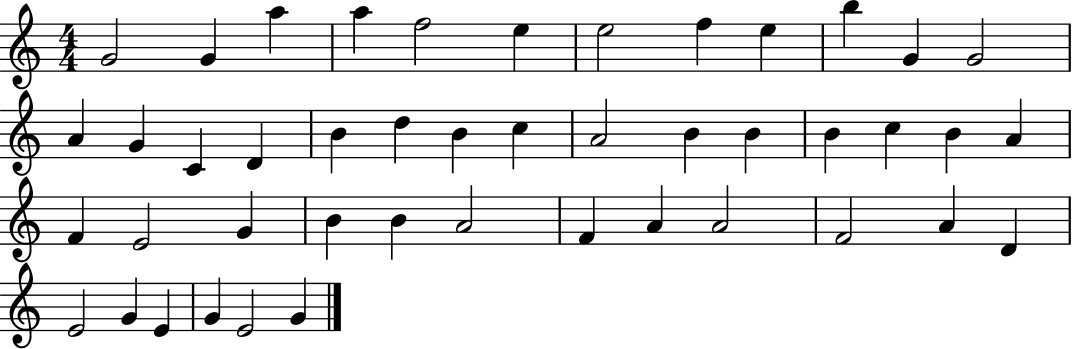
G4/h G4/q A5/q A5/q F5/h E5/q E5/h F5/q E5/q B5/q G4/q G4/h A4/q G4/q C4/q D4/q B4/q D5/q B4/q C5/q A4/h B4/q B4/q B4/q C5/q B4/q A4/q F4/q E4/h G4/q B4/q B4/q A4/h F4/q A4/q A4/h F4/h A4/q D4/q E4/h G4/q E4/q G4/q E4/h G4/q